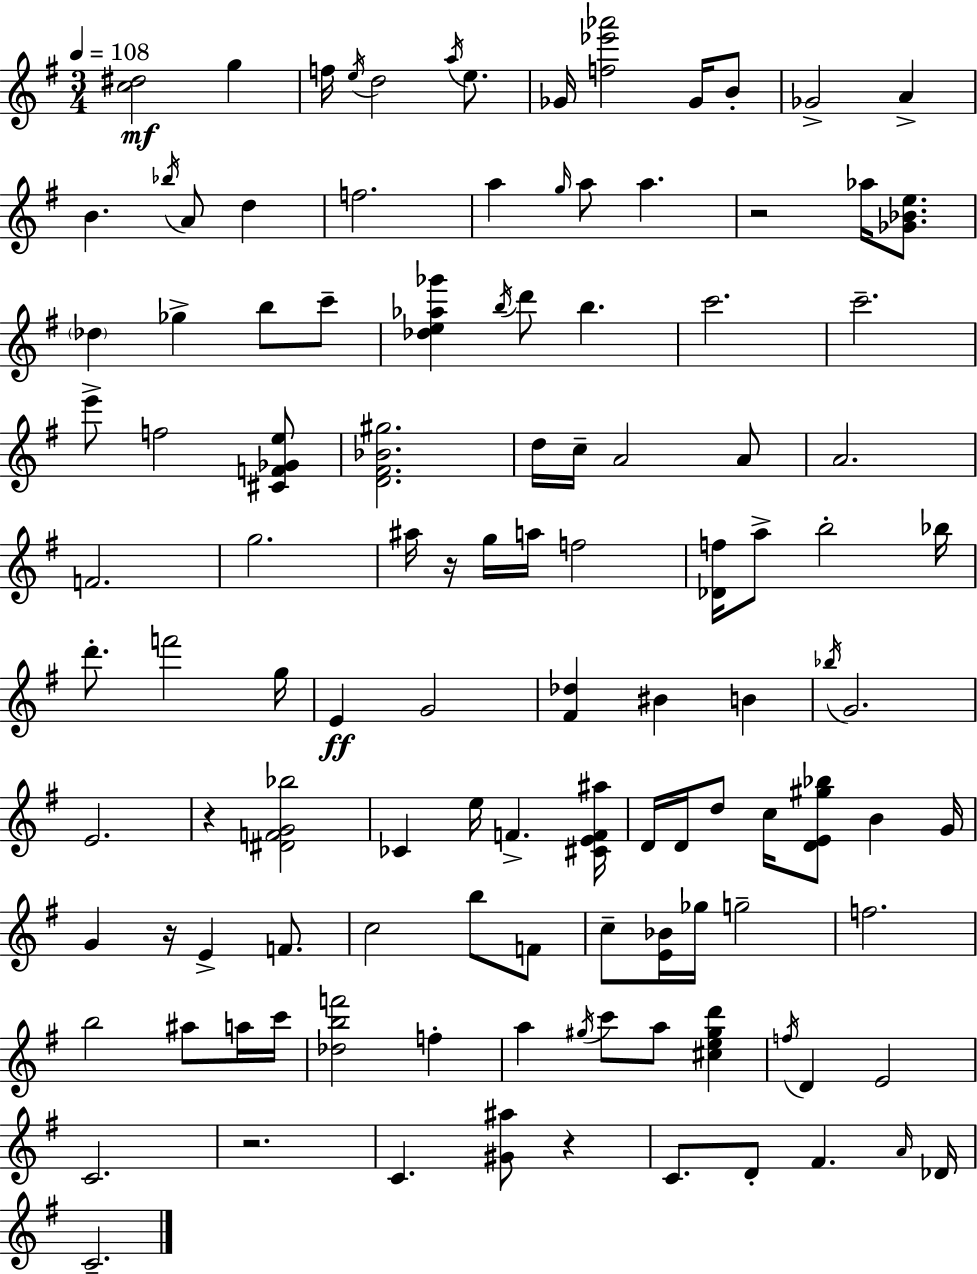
[C5,D#5]/h G5/q F5/s {E5/s} D5/h {A5/s} E5/e. Gb4/s [F5,Eb6,Ab6]/h Gb4/s B4/e Gb4/h A4/q B4/q. {Bb5/s} A4/e D5/q F5/h. A5/q {G5/s} A5/e A5/q. R/h Ab5/s [Gb4,Bb4,E5]/e. Db5/q Gb5/q B5/e C6/e [Db5,E5,Ab5,Gb6]/q {B5/s} D6/e B5/q. C6/h. C6/h. E6/e F5/h [C#4,F4,Gb4,E5]/e [D4,F#4,Bb4,G#5]/h. D5/s C5/s A4/h A4/e A4/h. F4/h. G5/h. A#5/s R/s G5/s A5/s F5/h [Db4,F5]/s A5/e B5/h Bb5/s D6/e. F6/h G5/s E4/q G4/h [F#4,Db5]/q B#4/q B4/q {Bb5/s} G4/h. E4/h. R/q [D#4,F4,G4,Bb5]/h Cb4/q E5/s F4/q. [C#4,E4,F4,A#5]/s D4/s D4/s D5/e C5/s [D4,E4,G#5,Bb5]/e B4/q G4/s G4/q R/s E4/q F4/e. C5/h B5/e F4/e C5/e [E4,Bb4]/s Gb5/s G5/h F5/h. B5/h A#5/e A5/s C6/s [Db5,B5,F6]/h F5/q A5/q {G#5/s} C6/e A5/e [C#5,E5,G#5,D6]/q {F5/s} D4/q E4/h C4/h. R/h. C4/q. [G#4,A#5]/e R/q C4/e. D4/e F#4/q. {A4/s} Db4/s C4/h.